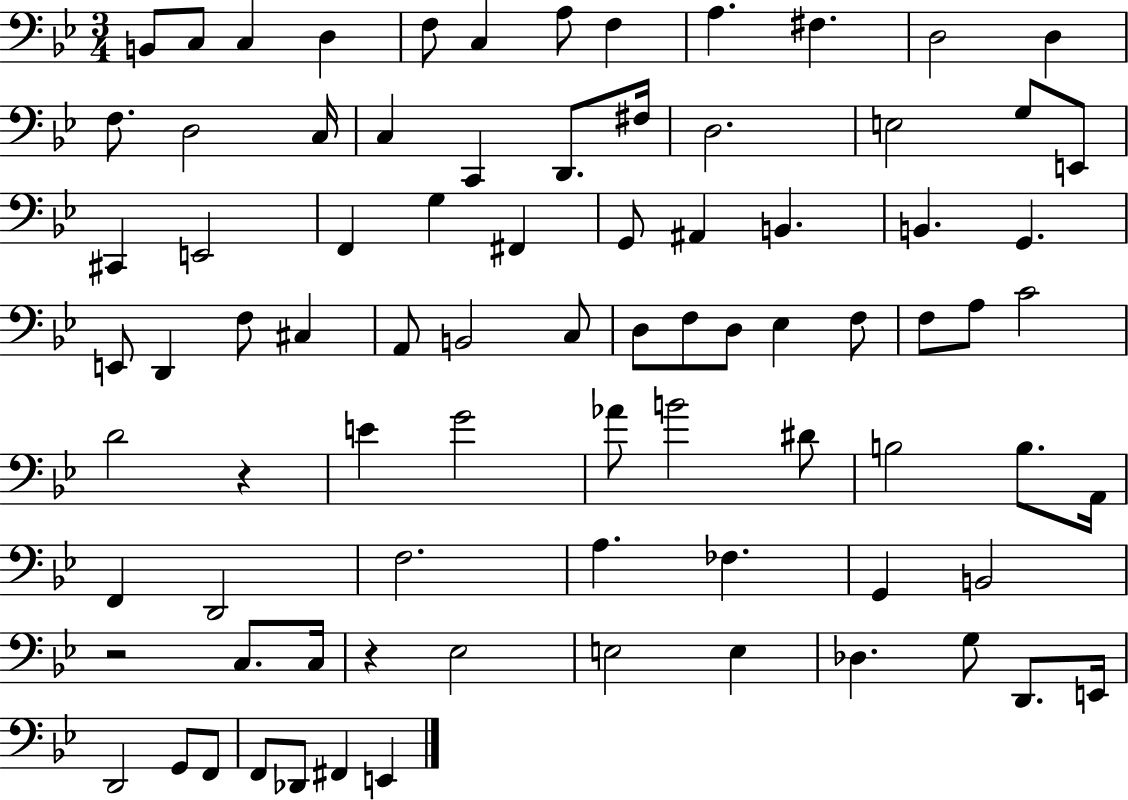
X:1
T:
M:3/4
L:1/8
K:Bb clef=bass
=B,, C, C,2 D,2 | F, C,2 A, F,2 | A,3 ^F,3 | D,4 D,2 |
F,3/2 D,4 C,/2 | C,2 C,,2 D,,3/2 ^F,/2 | D,6 | =E,4 G, =E,, |
^C,,2 =E,,4 | F,,2 G,2 ^F,,2 | G,, ^A,,2 =B,,3 | =B,,3 G,,3 |
=E,, D,,2 F, ^C,2 | A,, =B,,4 C, | D, F, D, E,2 F, | F, A, C4 |
D4 z2 | =E2 G4 | _A =B4 ^D | =B,4 =B,3/2 A,,/2 |
F,,2 D,,4 | F,6 | A,3 _F,3 | G,,2 =B,,4 |
z4 C,3/2 C,/2 | z2 E,4 | =E,4 =E,2 | _D,3 G, =D,,3/2 =E,,/2 |
D,,4 G,, F,, | F,, _D,, ^F,,2 =E,,2 |]